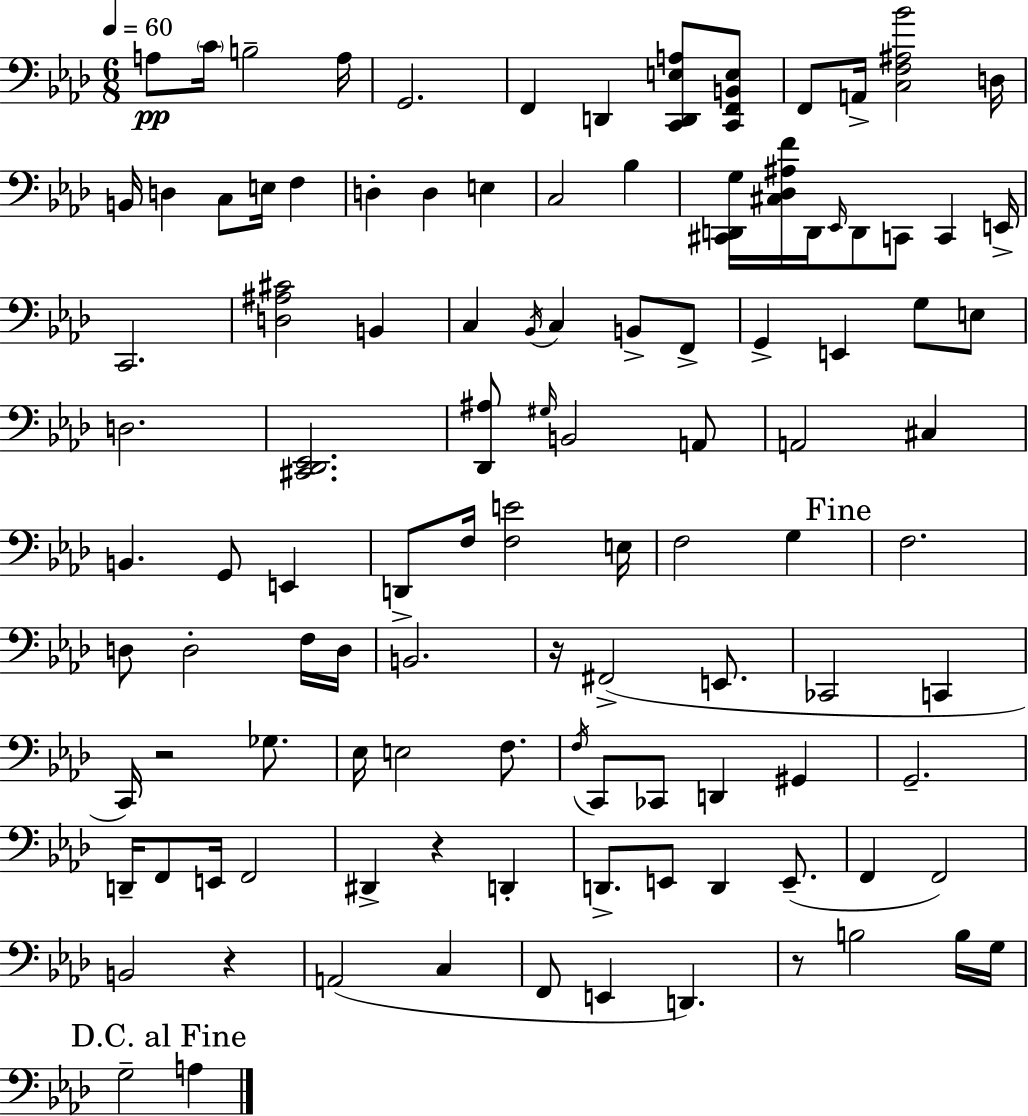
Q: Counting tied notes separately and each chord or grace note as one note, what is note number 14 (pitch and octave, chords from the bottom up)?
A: B2